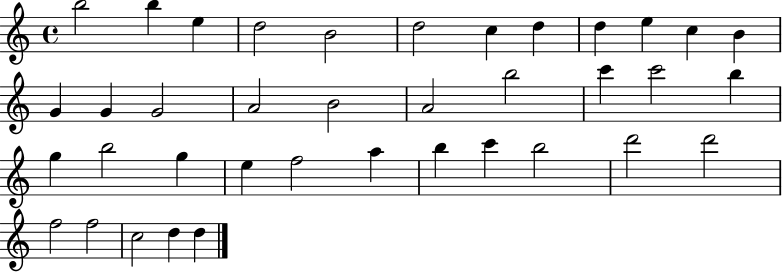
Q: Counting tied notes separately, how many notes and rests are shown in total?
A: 38